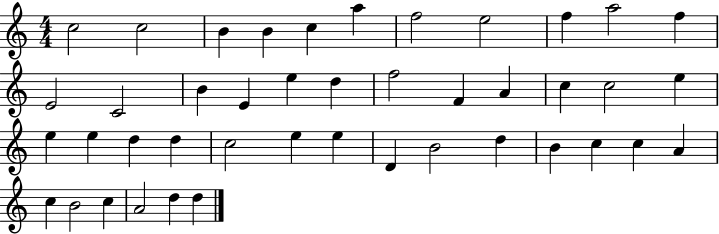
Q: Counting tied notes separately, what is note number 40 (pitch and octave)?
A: C5